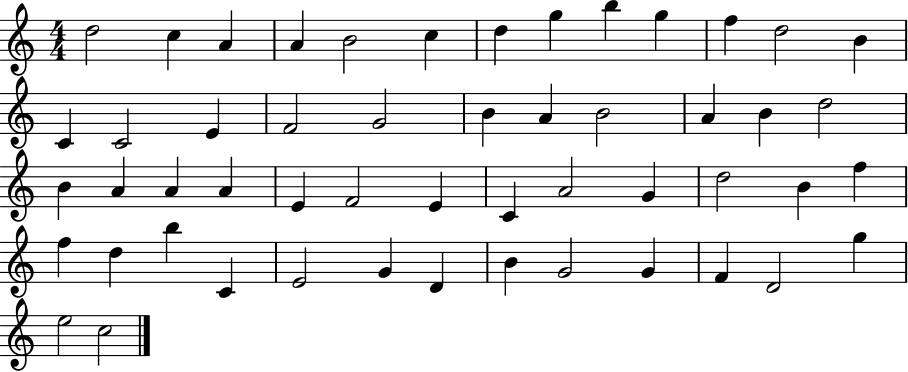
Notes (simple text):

D5/h C5/q A4/q A4/q B4/h C5/q D5/q G5/q B5/q G5/q F5/q D5/h B4/q C4/q C4/h E4/q F4/h G4/h B4/q A4/q B4/h A4/q B4/q D5/h B4/q A4/q A4/q A4/q E4/q F4/h E4/q C4/q A4/h G4/q D5/h B4/q F5/q F5/q D5/q B5/q C4/q E4/h G4/q D4/q B4/q G4/h G4/q F4/q D4/h G5/q E5/h C5/h